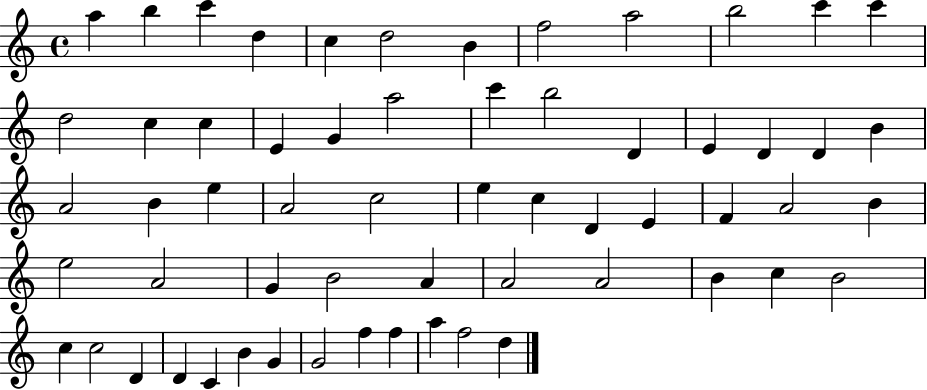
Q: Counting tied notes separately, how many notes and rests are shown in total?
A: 60